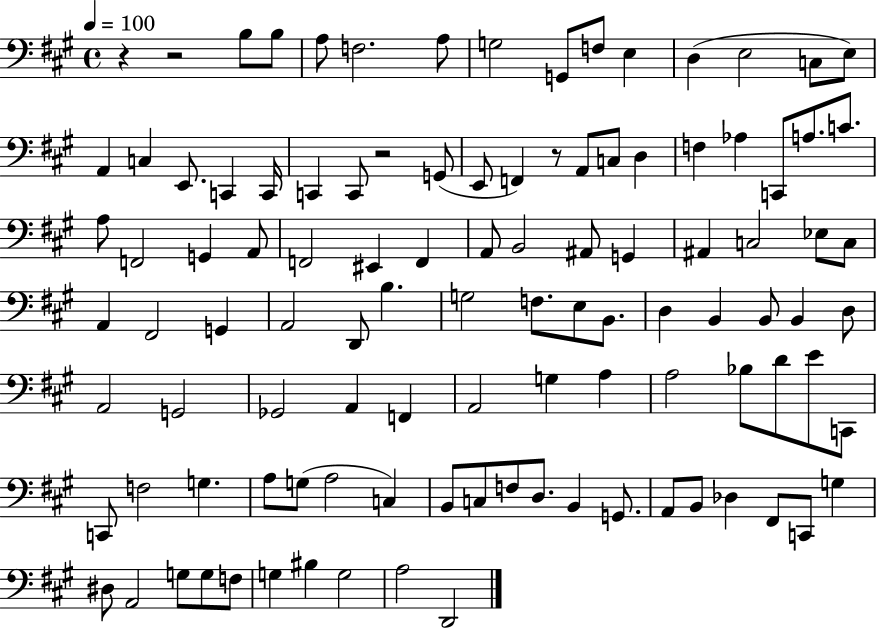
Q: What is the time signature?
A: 4/4